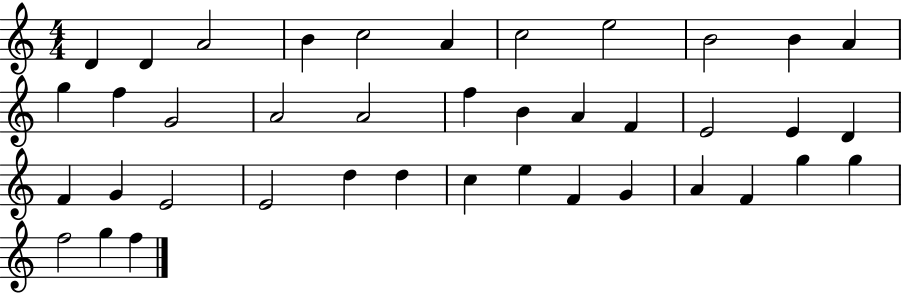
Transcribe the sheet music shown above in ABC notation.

X:1
T:
M:4/4
L:1/8
K:C
D2 D2 A4 | B2 c4 A2 | c4 e4 | B4 B2 A2 |
g2 f2 G4 | A4 A4 | f2 B2 A2 F2 | E4 E2 D2 |
F2 G2 E4 | E4 d2 d2 | c2 e2 F2 G2 | A2 F2 g2 g2 |
f4 g2 f2 |]